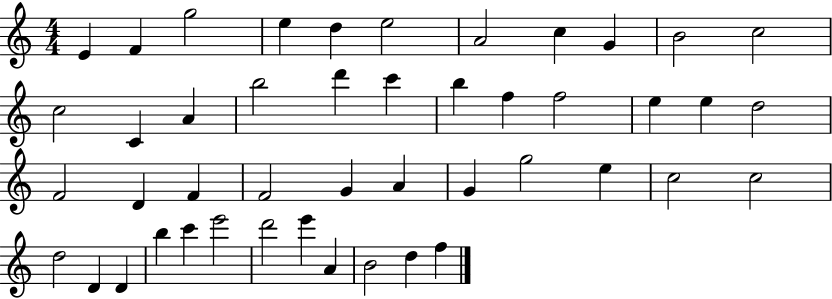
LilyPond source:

{
  \clef treble
  \numericTimeSignature
  \time 4/4
  \key c \major
  e'4 f'4 g''2 | e''4 d''4 e''2 | a'2 c''4 g'4 | b'2 c''2 | \break c''2 c'4 a'4 | b''2 d'''4 c'''4 | b''4 f''4 f''2 | e''4 e''4 d''2 | \break f'2 d'4 f'4 | f'2 g'4 a'4 | g'4 g''2 e''4 | c''2 c''2 | \break d''2 d'4 d'4 | b''4 c'''4 e'''2 | d'''2 e'''4 a'4 | b'2 d''4 f''4 | \break \bar "|."
}